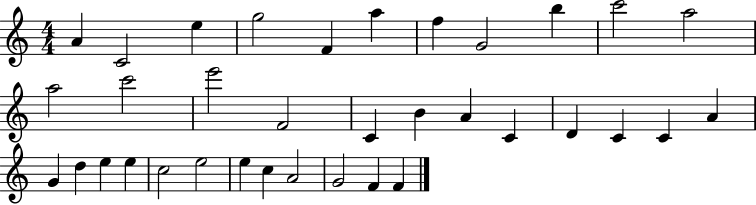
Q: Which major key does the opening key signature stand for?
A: C major